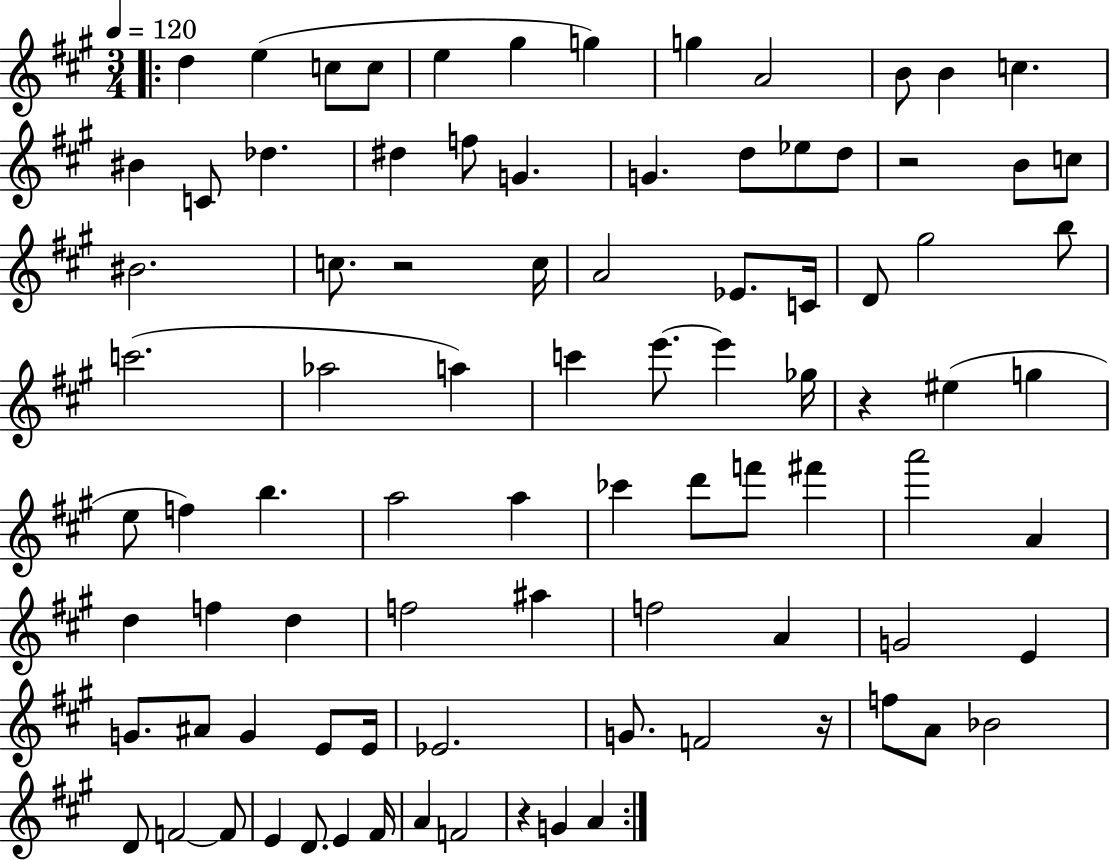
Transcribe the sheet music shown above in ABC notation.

X:1
T:
M:3/4
L:1/8
Q:1/4=120
K:A
|: d2 (e2 =c =c | e2 g2 =g2) | =g2 A4 | B B2 =c3 |
^B2 =C _d3 | ^d2 =f =G3 | =G3 d _e d | z4 B =c |
^B6 | =c3/2 z4 =c/2 | A4 _E3/2 =C/2 | D g4 b |
(=c'6 | _a4 =a2) | =c'2 e'3/2- e'2 _g/2 | z2 (^e2 =g2 |
e =f2) b3 | a4 a2 | _c'2 d' =f' ^f'2 | a'4 A2 |
d2 =f2 d2 | =f4 ^a2 | =f4 A2 | =G4 E2 |
=G3/2 ^A =G2 E E/2 | _E6 | =G3/2 =F4 z/2 | =f A _B4 |
D =F4- =F | E2 D3/2 E2 F/2 | A2 =F4 | z2 =G2 A2 :|